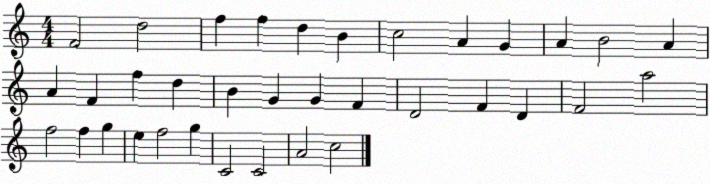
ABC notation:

X:1
T:
M:4/4
L:1/8
K:C
F4 d4 | f2 f2 d2 B2 | c4 A2 G2 | A2 B4 A2 |
A2 F2 f2 d2 | B2 G2 G2 F2 | D4 F2 D2 | F4 a4 |
f4 f2 g2 | e2 f4 g2 | C4 C4 | A4 c4 |]